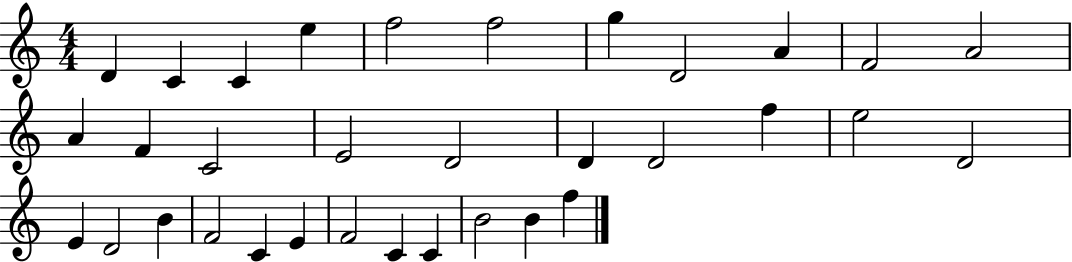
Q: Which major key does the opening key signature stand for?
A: C major